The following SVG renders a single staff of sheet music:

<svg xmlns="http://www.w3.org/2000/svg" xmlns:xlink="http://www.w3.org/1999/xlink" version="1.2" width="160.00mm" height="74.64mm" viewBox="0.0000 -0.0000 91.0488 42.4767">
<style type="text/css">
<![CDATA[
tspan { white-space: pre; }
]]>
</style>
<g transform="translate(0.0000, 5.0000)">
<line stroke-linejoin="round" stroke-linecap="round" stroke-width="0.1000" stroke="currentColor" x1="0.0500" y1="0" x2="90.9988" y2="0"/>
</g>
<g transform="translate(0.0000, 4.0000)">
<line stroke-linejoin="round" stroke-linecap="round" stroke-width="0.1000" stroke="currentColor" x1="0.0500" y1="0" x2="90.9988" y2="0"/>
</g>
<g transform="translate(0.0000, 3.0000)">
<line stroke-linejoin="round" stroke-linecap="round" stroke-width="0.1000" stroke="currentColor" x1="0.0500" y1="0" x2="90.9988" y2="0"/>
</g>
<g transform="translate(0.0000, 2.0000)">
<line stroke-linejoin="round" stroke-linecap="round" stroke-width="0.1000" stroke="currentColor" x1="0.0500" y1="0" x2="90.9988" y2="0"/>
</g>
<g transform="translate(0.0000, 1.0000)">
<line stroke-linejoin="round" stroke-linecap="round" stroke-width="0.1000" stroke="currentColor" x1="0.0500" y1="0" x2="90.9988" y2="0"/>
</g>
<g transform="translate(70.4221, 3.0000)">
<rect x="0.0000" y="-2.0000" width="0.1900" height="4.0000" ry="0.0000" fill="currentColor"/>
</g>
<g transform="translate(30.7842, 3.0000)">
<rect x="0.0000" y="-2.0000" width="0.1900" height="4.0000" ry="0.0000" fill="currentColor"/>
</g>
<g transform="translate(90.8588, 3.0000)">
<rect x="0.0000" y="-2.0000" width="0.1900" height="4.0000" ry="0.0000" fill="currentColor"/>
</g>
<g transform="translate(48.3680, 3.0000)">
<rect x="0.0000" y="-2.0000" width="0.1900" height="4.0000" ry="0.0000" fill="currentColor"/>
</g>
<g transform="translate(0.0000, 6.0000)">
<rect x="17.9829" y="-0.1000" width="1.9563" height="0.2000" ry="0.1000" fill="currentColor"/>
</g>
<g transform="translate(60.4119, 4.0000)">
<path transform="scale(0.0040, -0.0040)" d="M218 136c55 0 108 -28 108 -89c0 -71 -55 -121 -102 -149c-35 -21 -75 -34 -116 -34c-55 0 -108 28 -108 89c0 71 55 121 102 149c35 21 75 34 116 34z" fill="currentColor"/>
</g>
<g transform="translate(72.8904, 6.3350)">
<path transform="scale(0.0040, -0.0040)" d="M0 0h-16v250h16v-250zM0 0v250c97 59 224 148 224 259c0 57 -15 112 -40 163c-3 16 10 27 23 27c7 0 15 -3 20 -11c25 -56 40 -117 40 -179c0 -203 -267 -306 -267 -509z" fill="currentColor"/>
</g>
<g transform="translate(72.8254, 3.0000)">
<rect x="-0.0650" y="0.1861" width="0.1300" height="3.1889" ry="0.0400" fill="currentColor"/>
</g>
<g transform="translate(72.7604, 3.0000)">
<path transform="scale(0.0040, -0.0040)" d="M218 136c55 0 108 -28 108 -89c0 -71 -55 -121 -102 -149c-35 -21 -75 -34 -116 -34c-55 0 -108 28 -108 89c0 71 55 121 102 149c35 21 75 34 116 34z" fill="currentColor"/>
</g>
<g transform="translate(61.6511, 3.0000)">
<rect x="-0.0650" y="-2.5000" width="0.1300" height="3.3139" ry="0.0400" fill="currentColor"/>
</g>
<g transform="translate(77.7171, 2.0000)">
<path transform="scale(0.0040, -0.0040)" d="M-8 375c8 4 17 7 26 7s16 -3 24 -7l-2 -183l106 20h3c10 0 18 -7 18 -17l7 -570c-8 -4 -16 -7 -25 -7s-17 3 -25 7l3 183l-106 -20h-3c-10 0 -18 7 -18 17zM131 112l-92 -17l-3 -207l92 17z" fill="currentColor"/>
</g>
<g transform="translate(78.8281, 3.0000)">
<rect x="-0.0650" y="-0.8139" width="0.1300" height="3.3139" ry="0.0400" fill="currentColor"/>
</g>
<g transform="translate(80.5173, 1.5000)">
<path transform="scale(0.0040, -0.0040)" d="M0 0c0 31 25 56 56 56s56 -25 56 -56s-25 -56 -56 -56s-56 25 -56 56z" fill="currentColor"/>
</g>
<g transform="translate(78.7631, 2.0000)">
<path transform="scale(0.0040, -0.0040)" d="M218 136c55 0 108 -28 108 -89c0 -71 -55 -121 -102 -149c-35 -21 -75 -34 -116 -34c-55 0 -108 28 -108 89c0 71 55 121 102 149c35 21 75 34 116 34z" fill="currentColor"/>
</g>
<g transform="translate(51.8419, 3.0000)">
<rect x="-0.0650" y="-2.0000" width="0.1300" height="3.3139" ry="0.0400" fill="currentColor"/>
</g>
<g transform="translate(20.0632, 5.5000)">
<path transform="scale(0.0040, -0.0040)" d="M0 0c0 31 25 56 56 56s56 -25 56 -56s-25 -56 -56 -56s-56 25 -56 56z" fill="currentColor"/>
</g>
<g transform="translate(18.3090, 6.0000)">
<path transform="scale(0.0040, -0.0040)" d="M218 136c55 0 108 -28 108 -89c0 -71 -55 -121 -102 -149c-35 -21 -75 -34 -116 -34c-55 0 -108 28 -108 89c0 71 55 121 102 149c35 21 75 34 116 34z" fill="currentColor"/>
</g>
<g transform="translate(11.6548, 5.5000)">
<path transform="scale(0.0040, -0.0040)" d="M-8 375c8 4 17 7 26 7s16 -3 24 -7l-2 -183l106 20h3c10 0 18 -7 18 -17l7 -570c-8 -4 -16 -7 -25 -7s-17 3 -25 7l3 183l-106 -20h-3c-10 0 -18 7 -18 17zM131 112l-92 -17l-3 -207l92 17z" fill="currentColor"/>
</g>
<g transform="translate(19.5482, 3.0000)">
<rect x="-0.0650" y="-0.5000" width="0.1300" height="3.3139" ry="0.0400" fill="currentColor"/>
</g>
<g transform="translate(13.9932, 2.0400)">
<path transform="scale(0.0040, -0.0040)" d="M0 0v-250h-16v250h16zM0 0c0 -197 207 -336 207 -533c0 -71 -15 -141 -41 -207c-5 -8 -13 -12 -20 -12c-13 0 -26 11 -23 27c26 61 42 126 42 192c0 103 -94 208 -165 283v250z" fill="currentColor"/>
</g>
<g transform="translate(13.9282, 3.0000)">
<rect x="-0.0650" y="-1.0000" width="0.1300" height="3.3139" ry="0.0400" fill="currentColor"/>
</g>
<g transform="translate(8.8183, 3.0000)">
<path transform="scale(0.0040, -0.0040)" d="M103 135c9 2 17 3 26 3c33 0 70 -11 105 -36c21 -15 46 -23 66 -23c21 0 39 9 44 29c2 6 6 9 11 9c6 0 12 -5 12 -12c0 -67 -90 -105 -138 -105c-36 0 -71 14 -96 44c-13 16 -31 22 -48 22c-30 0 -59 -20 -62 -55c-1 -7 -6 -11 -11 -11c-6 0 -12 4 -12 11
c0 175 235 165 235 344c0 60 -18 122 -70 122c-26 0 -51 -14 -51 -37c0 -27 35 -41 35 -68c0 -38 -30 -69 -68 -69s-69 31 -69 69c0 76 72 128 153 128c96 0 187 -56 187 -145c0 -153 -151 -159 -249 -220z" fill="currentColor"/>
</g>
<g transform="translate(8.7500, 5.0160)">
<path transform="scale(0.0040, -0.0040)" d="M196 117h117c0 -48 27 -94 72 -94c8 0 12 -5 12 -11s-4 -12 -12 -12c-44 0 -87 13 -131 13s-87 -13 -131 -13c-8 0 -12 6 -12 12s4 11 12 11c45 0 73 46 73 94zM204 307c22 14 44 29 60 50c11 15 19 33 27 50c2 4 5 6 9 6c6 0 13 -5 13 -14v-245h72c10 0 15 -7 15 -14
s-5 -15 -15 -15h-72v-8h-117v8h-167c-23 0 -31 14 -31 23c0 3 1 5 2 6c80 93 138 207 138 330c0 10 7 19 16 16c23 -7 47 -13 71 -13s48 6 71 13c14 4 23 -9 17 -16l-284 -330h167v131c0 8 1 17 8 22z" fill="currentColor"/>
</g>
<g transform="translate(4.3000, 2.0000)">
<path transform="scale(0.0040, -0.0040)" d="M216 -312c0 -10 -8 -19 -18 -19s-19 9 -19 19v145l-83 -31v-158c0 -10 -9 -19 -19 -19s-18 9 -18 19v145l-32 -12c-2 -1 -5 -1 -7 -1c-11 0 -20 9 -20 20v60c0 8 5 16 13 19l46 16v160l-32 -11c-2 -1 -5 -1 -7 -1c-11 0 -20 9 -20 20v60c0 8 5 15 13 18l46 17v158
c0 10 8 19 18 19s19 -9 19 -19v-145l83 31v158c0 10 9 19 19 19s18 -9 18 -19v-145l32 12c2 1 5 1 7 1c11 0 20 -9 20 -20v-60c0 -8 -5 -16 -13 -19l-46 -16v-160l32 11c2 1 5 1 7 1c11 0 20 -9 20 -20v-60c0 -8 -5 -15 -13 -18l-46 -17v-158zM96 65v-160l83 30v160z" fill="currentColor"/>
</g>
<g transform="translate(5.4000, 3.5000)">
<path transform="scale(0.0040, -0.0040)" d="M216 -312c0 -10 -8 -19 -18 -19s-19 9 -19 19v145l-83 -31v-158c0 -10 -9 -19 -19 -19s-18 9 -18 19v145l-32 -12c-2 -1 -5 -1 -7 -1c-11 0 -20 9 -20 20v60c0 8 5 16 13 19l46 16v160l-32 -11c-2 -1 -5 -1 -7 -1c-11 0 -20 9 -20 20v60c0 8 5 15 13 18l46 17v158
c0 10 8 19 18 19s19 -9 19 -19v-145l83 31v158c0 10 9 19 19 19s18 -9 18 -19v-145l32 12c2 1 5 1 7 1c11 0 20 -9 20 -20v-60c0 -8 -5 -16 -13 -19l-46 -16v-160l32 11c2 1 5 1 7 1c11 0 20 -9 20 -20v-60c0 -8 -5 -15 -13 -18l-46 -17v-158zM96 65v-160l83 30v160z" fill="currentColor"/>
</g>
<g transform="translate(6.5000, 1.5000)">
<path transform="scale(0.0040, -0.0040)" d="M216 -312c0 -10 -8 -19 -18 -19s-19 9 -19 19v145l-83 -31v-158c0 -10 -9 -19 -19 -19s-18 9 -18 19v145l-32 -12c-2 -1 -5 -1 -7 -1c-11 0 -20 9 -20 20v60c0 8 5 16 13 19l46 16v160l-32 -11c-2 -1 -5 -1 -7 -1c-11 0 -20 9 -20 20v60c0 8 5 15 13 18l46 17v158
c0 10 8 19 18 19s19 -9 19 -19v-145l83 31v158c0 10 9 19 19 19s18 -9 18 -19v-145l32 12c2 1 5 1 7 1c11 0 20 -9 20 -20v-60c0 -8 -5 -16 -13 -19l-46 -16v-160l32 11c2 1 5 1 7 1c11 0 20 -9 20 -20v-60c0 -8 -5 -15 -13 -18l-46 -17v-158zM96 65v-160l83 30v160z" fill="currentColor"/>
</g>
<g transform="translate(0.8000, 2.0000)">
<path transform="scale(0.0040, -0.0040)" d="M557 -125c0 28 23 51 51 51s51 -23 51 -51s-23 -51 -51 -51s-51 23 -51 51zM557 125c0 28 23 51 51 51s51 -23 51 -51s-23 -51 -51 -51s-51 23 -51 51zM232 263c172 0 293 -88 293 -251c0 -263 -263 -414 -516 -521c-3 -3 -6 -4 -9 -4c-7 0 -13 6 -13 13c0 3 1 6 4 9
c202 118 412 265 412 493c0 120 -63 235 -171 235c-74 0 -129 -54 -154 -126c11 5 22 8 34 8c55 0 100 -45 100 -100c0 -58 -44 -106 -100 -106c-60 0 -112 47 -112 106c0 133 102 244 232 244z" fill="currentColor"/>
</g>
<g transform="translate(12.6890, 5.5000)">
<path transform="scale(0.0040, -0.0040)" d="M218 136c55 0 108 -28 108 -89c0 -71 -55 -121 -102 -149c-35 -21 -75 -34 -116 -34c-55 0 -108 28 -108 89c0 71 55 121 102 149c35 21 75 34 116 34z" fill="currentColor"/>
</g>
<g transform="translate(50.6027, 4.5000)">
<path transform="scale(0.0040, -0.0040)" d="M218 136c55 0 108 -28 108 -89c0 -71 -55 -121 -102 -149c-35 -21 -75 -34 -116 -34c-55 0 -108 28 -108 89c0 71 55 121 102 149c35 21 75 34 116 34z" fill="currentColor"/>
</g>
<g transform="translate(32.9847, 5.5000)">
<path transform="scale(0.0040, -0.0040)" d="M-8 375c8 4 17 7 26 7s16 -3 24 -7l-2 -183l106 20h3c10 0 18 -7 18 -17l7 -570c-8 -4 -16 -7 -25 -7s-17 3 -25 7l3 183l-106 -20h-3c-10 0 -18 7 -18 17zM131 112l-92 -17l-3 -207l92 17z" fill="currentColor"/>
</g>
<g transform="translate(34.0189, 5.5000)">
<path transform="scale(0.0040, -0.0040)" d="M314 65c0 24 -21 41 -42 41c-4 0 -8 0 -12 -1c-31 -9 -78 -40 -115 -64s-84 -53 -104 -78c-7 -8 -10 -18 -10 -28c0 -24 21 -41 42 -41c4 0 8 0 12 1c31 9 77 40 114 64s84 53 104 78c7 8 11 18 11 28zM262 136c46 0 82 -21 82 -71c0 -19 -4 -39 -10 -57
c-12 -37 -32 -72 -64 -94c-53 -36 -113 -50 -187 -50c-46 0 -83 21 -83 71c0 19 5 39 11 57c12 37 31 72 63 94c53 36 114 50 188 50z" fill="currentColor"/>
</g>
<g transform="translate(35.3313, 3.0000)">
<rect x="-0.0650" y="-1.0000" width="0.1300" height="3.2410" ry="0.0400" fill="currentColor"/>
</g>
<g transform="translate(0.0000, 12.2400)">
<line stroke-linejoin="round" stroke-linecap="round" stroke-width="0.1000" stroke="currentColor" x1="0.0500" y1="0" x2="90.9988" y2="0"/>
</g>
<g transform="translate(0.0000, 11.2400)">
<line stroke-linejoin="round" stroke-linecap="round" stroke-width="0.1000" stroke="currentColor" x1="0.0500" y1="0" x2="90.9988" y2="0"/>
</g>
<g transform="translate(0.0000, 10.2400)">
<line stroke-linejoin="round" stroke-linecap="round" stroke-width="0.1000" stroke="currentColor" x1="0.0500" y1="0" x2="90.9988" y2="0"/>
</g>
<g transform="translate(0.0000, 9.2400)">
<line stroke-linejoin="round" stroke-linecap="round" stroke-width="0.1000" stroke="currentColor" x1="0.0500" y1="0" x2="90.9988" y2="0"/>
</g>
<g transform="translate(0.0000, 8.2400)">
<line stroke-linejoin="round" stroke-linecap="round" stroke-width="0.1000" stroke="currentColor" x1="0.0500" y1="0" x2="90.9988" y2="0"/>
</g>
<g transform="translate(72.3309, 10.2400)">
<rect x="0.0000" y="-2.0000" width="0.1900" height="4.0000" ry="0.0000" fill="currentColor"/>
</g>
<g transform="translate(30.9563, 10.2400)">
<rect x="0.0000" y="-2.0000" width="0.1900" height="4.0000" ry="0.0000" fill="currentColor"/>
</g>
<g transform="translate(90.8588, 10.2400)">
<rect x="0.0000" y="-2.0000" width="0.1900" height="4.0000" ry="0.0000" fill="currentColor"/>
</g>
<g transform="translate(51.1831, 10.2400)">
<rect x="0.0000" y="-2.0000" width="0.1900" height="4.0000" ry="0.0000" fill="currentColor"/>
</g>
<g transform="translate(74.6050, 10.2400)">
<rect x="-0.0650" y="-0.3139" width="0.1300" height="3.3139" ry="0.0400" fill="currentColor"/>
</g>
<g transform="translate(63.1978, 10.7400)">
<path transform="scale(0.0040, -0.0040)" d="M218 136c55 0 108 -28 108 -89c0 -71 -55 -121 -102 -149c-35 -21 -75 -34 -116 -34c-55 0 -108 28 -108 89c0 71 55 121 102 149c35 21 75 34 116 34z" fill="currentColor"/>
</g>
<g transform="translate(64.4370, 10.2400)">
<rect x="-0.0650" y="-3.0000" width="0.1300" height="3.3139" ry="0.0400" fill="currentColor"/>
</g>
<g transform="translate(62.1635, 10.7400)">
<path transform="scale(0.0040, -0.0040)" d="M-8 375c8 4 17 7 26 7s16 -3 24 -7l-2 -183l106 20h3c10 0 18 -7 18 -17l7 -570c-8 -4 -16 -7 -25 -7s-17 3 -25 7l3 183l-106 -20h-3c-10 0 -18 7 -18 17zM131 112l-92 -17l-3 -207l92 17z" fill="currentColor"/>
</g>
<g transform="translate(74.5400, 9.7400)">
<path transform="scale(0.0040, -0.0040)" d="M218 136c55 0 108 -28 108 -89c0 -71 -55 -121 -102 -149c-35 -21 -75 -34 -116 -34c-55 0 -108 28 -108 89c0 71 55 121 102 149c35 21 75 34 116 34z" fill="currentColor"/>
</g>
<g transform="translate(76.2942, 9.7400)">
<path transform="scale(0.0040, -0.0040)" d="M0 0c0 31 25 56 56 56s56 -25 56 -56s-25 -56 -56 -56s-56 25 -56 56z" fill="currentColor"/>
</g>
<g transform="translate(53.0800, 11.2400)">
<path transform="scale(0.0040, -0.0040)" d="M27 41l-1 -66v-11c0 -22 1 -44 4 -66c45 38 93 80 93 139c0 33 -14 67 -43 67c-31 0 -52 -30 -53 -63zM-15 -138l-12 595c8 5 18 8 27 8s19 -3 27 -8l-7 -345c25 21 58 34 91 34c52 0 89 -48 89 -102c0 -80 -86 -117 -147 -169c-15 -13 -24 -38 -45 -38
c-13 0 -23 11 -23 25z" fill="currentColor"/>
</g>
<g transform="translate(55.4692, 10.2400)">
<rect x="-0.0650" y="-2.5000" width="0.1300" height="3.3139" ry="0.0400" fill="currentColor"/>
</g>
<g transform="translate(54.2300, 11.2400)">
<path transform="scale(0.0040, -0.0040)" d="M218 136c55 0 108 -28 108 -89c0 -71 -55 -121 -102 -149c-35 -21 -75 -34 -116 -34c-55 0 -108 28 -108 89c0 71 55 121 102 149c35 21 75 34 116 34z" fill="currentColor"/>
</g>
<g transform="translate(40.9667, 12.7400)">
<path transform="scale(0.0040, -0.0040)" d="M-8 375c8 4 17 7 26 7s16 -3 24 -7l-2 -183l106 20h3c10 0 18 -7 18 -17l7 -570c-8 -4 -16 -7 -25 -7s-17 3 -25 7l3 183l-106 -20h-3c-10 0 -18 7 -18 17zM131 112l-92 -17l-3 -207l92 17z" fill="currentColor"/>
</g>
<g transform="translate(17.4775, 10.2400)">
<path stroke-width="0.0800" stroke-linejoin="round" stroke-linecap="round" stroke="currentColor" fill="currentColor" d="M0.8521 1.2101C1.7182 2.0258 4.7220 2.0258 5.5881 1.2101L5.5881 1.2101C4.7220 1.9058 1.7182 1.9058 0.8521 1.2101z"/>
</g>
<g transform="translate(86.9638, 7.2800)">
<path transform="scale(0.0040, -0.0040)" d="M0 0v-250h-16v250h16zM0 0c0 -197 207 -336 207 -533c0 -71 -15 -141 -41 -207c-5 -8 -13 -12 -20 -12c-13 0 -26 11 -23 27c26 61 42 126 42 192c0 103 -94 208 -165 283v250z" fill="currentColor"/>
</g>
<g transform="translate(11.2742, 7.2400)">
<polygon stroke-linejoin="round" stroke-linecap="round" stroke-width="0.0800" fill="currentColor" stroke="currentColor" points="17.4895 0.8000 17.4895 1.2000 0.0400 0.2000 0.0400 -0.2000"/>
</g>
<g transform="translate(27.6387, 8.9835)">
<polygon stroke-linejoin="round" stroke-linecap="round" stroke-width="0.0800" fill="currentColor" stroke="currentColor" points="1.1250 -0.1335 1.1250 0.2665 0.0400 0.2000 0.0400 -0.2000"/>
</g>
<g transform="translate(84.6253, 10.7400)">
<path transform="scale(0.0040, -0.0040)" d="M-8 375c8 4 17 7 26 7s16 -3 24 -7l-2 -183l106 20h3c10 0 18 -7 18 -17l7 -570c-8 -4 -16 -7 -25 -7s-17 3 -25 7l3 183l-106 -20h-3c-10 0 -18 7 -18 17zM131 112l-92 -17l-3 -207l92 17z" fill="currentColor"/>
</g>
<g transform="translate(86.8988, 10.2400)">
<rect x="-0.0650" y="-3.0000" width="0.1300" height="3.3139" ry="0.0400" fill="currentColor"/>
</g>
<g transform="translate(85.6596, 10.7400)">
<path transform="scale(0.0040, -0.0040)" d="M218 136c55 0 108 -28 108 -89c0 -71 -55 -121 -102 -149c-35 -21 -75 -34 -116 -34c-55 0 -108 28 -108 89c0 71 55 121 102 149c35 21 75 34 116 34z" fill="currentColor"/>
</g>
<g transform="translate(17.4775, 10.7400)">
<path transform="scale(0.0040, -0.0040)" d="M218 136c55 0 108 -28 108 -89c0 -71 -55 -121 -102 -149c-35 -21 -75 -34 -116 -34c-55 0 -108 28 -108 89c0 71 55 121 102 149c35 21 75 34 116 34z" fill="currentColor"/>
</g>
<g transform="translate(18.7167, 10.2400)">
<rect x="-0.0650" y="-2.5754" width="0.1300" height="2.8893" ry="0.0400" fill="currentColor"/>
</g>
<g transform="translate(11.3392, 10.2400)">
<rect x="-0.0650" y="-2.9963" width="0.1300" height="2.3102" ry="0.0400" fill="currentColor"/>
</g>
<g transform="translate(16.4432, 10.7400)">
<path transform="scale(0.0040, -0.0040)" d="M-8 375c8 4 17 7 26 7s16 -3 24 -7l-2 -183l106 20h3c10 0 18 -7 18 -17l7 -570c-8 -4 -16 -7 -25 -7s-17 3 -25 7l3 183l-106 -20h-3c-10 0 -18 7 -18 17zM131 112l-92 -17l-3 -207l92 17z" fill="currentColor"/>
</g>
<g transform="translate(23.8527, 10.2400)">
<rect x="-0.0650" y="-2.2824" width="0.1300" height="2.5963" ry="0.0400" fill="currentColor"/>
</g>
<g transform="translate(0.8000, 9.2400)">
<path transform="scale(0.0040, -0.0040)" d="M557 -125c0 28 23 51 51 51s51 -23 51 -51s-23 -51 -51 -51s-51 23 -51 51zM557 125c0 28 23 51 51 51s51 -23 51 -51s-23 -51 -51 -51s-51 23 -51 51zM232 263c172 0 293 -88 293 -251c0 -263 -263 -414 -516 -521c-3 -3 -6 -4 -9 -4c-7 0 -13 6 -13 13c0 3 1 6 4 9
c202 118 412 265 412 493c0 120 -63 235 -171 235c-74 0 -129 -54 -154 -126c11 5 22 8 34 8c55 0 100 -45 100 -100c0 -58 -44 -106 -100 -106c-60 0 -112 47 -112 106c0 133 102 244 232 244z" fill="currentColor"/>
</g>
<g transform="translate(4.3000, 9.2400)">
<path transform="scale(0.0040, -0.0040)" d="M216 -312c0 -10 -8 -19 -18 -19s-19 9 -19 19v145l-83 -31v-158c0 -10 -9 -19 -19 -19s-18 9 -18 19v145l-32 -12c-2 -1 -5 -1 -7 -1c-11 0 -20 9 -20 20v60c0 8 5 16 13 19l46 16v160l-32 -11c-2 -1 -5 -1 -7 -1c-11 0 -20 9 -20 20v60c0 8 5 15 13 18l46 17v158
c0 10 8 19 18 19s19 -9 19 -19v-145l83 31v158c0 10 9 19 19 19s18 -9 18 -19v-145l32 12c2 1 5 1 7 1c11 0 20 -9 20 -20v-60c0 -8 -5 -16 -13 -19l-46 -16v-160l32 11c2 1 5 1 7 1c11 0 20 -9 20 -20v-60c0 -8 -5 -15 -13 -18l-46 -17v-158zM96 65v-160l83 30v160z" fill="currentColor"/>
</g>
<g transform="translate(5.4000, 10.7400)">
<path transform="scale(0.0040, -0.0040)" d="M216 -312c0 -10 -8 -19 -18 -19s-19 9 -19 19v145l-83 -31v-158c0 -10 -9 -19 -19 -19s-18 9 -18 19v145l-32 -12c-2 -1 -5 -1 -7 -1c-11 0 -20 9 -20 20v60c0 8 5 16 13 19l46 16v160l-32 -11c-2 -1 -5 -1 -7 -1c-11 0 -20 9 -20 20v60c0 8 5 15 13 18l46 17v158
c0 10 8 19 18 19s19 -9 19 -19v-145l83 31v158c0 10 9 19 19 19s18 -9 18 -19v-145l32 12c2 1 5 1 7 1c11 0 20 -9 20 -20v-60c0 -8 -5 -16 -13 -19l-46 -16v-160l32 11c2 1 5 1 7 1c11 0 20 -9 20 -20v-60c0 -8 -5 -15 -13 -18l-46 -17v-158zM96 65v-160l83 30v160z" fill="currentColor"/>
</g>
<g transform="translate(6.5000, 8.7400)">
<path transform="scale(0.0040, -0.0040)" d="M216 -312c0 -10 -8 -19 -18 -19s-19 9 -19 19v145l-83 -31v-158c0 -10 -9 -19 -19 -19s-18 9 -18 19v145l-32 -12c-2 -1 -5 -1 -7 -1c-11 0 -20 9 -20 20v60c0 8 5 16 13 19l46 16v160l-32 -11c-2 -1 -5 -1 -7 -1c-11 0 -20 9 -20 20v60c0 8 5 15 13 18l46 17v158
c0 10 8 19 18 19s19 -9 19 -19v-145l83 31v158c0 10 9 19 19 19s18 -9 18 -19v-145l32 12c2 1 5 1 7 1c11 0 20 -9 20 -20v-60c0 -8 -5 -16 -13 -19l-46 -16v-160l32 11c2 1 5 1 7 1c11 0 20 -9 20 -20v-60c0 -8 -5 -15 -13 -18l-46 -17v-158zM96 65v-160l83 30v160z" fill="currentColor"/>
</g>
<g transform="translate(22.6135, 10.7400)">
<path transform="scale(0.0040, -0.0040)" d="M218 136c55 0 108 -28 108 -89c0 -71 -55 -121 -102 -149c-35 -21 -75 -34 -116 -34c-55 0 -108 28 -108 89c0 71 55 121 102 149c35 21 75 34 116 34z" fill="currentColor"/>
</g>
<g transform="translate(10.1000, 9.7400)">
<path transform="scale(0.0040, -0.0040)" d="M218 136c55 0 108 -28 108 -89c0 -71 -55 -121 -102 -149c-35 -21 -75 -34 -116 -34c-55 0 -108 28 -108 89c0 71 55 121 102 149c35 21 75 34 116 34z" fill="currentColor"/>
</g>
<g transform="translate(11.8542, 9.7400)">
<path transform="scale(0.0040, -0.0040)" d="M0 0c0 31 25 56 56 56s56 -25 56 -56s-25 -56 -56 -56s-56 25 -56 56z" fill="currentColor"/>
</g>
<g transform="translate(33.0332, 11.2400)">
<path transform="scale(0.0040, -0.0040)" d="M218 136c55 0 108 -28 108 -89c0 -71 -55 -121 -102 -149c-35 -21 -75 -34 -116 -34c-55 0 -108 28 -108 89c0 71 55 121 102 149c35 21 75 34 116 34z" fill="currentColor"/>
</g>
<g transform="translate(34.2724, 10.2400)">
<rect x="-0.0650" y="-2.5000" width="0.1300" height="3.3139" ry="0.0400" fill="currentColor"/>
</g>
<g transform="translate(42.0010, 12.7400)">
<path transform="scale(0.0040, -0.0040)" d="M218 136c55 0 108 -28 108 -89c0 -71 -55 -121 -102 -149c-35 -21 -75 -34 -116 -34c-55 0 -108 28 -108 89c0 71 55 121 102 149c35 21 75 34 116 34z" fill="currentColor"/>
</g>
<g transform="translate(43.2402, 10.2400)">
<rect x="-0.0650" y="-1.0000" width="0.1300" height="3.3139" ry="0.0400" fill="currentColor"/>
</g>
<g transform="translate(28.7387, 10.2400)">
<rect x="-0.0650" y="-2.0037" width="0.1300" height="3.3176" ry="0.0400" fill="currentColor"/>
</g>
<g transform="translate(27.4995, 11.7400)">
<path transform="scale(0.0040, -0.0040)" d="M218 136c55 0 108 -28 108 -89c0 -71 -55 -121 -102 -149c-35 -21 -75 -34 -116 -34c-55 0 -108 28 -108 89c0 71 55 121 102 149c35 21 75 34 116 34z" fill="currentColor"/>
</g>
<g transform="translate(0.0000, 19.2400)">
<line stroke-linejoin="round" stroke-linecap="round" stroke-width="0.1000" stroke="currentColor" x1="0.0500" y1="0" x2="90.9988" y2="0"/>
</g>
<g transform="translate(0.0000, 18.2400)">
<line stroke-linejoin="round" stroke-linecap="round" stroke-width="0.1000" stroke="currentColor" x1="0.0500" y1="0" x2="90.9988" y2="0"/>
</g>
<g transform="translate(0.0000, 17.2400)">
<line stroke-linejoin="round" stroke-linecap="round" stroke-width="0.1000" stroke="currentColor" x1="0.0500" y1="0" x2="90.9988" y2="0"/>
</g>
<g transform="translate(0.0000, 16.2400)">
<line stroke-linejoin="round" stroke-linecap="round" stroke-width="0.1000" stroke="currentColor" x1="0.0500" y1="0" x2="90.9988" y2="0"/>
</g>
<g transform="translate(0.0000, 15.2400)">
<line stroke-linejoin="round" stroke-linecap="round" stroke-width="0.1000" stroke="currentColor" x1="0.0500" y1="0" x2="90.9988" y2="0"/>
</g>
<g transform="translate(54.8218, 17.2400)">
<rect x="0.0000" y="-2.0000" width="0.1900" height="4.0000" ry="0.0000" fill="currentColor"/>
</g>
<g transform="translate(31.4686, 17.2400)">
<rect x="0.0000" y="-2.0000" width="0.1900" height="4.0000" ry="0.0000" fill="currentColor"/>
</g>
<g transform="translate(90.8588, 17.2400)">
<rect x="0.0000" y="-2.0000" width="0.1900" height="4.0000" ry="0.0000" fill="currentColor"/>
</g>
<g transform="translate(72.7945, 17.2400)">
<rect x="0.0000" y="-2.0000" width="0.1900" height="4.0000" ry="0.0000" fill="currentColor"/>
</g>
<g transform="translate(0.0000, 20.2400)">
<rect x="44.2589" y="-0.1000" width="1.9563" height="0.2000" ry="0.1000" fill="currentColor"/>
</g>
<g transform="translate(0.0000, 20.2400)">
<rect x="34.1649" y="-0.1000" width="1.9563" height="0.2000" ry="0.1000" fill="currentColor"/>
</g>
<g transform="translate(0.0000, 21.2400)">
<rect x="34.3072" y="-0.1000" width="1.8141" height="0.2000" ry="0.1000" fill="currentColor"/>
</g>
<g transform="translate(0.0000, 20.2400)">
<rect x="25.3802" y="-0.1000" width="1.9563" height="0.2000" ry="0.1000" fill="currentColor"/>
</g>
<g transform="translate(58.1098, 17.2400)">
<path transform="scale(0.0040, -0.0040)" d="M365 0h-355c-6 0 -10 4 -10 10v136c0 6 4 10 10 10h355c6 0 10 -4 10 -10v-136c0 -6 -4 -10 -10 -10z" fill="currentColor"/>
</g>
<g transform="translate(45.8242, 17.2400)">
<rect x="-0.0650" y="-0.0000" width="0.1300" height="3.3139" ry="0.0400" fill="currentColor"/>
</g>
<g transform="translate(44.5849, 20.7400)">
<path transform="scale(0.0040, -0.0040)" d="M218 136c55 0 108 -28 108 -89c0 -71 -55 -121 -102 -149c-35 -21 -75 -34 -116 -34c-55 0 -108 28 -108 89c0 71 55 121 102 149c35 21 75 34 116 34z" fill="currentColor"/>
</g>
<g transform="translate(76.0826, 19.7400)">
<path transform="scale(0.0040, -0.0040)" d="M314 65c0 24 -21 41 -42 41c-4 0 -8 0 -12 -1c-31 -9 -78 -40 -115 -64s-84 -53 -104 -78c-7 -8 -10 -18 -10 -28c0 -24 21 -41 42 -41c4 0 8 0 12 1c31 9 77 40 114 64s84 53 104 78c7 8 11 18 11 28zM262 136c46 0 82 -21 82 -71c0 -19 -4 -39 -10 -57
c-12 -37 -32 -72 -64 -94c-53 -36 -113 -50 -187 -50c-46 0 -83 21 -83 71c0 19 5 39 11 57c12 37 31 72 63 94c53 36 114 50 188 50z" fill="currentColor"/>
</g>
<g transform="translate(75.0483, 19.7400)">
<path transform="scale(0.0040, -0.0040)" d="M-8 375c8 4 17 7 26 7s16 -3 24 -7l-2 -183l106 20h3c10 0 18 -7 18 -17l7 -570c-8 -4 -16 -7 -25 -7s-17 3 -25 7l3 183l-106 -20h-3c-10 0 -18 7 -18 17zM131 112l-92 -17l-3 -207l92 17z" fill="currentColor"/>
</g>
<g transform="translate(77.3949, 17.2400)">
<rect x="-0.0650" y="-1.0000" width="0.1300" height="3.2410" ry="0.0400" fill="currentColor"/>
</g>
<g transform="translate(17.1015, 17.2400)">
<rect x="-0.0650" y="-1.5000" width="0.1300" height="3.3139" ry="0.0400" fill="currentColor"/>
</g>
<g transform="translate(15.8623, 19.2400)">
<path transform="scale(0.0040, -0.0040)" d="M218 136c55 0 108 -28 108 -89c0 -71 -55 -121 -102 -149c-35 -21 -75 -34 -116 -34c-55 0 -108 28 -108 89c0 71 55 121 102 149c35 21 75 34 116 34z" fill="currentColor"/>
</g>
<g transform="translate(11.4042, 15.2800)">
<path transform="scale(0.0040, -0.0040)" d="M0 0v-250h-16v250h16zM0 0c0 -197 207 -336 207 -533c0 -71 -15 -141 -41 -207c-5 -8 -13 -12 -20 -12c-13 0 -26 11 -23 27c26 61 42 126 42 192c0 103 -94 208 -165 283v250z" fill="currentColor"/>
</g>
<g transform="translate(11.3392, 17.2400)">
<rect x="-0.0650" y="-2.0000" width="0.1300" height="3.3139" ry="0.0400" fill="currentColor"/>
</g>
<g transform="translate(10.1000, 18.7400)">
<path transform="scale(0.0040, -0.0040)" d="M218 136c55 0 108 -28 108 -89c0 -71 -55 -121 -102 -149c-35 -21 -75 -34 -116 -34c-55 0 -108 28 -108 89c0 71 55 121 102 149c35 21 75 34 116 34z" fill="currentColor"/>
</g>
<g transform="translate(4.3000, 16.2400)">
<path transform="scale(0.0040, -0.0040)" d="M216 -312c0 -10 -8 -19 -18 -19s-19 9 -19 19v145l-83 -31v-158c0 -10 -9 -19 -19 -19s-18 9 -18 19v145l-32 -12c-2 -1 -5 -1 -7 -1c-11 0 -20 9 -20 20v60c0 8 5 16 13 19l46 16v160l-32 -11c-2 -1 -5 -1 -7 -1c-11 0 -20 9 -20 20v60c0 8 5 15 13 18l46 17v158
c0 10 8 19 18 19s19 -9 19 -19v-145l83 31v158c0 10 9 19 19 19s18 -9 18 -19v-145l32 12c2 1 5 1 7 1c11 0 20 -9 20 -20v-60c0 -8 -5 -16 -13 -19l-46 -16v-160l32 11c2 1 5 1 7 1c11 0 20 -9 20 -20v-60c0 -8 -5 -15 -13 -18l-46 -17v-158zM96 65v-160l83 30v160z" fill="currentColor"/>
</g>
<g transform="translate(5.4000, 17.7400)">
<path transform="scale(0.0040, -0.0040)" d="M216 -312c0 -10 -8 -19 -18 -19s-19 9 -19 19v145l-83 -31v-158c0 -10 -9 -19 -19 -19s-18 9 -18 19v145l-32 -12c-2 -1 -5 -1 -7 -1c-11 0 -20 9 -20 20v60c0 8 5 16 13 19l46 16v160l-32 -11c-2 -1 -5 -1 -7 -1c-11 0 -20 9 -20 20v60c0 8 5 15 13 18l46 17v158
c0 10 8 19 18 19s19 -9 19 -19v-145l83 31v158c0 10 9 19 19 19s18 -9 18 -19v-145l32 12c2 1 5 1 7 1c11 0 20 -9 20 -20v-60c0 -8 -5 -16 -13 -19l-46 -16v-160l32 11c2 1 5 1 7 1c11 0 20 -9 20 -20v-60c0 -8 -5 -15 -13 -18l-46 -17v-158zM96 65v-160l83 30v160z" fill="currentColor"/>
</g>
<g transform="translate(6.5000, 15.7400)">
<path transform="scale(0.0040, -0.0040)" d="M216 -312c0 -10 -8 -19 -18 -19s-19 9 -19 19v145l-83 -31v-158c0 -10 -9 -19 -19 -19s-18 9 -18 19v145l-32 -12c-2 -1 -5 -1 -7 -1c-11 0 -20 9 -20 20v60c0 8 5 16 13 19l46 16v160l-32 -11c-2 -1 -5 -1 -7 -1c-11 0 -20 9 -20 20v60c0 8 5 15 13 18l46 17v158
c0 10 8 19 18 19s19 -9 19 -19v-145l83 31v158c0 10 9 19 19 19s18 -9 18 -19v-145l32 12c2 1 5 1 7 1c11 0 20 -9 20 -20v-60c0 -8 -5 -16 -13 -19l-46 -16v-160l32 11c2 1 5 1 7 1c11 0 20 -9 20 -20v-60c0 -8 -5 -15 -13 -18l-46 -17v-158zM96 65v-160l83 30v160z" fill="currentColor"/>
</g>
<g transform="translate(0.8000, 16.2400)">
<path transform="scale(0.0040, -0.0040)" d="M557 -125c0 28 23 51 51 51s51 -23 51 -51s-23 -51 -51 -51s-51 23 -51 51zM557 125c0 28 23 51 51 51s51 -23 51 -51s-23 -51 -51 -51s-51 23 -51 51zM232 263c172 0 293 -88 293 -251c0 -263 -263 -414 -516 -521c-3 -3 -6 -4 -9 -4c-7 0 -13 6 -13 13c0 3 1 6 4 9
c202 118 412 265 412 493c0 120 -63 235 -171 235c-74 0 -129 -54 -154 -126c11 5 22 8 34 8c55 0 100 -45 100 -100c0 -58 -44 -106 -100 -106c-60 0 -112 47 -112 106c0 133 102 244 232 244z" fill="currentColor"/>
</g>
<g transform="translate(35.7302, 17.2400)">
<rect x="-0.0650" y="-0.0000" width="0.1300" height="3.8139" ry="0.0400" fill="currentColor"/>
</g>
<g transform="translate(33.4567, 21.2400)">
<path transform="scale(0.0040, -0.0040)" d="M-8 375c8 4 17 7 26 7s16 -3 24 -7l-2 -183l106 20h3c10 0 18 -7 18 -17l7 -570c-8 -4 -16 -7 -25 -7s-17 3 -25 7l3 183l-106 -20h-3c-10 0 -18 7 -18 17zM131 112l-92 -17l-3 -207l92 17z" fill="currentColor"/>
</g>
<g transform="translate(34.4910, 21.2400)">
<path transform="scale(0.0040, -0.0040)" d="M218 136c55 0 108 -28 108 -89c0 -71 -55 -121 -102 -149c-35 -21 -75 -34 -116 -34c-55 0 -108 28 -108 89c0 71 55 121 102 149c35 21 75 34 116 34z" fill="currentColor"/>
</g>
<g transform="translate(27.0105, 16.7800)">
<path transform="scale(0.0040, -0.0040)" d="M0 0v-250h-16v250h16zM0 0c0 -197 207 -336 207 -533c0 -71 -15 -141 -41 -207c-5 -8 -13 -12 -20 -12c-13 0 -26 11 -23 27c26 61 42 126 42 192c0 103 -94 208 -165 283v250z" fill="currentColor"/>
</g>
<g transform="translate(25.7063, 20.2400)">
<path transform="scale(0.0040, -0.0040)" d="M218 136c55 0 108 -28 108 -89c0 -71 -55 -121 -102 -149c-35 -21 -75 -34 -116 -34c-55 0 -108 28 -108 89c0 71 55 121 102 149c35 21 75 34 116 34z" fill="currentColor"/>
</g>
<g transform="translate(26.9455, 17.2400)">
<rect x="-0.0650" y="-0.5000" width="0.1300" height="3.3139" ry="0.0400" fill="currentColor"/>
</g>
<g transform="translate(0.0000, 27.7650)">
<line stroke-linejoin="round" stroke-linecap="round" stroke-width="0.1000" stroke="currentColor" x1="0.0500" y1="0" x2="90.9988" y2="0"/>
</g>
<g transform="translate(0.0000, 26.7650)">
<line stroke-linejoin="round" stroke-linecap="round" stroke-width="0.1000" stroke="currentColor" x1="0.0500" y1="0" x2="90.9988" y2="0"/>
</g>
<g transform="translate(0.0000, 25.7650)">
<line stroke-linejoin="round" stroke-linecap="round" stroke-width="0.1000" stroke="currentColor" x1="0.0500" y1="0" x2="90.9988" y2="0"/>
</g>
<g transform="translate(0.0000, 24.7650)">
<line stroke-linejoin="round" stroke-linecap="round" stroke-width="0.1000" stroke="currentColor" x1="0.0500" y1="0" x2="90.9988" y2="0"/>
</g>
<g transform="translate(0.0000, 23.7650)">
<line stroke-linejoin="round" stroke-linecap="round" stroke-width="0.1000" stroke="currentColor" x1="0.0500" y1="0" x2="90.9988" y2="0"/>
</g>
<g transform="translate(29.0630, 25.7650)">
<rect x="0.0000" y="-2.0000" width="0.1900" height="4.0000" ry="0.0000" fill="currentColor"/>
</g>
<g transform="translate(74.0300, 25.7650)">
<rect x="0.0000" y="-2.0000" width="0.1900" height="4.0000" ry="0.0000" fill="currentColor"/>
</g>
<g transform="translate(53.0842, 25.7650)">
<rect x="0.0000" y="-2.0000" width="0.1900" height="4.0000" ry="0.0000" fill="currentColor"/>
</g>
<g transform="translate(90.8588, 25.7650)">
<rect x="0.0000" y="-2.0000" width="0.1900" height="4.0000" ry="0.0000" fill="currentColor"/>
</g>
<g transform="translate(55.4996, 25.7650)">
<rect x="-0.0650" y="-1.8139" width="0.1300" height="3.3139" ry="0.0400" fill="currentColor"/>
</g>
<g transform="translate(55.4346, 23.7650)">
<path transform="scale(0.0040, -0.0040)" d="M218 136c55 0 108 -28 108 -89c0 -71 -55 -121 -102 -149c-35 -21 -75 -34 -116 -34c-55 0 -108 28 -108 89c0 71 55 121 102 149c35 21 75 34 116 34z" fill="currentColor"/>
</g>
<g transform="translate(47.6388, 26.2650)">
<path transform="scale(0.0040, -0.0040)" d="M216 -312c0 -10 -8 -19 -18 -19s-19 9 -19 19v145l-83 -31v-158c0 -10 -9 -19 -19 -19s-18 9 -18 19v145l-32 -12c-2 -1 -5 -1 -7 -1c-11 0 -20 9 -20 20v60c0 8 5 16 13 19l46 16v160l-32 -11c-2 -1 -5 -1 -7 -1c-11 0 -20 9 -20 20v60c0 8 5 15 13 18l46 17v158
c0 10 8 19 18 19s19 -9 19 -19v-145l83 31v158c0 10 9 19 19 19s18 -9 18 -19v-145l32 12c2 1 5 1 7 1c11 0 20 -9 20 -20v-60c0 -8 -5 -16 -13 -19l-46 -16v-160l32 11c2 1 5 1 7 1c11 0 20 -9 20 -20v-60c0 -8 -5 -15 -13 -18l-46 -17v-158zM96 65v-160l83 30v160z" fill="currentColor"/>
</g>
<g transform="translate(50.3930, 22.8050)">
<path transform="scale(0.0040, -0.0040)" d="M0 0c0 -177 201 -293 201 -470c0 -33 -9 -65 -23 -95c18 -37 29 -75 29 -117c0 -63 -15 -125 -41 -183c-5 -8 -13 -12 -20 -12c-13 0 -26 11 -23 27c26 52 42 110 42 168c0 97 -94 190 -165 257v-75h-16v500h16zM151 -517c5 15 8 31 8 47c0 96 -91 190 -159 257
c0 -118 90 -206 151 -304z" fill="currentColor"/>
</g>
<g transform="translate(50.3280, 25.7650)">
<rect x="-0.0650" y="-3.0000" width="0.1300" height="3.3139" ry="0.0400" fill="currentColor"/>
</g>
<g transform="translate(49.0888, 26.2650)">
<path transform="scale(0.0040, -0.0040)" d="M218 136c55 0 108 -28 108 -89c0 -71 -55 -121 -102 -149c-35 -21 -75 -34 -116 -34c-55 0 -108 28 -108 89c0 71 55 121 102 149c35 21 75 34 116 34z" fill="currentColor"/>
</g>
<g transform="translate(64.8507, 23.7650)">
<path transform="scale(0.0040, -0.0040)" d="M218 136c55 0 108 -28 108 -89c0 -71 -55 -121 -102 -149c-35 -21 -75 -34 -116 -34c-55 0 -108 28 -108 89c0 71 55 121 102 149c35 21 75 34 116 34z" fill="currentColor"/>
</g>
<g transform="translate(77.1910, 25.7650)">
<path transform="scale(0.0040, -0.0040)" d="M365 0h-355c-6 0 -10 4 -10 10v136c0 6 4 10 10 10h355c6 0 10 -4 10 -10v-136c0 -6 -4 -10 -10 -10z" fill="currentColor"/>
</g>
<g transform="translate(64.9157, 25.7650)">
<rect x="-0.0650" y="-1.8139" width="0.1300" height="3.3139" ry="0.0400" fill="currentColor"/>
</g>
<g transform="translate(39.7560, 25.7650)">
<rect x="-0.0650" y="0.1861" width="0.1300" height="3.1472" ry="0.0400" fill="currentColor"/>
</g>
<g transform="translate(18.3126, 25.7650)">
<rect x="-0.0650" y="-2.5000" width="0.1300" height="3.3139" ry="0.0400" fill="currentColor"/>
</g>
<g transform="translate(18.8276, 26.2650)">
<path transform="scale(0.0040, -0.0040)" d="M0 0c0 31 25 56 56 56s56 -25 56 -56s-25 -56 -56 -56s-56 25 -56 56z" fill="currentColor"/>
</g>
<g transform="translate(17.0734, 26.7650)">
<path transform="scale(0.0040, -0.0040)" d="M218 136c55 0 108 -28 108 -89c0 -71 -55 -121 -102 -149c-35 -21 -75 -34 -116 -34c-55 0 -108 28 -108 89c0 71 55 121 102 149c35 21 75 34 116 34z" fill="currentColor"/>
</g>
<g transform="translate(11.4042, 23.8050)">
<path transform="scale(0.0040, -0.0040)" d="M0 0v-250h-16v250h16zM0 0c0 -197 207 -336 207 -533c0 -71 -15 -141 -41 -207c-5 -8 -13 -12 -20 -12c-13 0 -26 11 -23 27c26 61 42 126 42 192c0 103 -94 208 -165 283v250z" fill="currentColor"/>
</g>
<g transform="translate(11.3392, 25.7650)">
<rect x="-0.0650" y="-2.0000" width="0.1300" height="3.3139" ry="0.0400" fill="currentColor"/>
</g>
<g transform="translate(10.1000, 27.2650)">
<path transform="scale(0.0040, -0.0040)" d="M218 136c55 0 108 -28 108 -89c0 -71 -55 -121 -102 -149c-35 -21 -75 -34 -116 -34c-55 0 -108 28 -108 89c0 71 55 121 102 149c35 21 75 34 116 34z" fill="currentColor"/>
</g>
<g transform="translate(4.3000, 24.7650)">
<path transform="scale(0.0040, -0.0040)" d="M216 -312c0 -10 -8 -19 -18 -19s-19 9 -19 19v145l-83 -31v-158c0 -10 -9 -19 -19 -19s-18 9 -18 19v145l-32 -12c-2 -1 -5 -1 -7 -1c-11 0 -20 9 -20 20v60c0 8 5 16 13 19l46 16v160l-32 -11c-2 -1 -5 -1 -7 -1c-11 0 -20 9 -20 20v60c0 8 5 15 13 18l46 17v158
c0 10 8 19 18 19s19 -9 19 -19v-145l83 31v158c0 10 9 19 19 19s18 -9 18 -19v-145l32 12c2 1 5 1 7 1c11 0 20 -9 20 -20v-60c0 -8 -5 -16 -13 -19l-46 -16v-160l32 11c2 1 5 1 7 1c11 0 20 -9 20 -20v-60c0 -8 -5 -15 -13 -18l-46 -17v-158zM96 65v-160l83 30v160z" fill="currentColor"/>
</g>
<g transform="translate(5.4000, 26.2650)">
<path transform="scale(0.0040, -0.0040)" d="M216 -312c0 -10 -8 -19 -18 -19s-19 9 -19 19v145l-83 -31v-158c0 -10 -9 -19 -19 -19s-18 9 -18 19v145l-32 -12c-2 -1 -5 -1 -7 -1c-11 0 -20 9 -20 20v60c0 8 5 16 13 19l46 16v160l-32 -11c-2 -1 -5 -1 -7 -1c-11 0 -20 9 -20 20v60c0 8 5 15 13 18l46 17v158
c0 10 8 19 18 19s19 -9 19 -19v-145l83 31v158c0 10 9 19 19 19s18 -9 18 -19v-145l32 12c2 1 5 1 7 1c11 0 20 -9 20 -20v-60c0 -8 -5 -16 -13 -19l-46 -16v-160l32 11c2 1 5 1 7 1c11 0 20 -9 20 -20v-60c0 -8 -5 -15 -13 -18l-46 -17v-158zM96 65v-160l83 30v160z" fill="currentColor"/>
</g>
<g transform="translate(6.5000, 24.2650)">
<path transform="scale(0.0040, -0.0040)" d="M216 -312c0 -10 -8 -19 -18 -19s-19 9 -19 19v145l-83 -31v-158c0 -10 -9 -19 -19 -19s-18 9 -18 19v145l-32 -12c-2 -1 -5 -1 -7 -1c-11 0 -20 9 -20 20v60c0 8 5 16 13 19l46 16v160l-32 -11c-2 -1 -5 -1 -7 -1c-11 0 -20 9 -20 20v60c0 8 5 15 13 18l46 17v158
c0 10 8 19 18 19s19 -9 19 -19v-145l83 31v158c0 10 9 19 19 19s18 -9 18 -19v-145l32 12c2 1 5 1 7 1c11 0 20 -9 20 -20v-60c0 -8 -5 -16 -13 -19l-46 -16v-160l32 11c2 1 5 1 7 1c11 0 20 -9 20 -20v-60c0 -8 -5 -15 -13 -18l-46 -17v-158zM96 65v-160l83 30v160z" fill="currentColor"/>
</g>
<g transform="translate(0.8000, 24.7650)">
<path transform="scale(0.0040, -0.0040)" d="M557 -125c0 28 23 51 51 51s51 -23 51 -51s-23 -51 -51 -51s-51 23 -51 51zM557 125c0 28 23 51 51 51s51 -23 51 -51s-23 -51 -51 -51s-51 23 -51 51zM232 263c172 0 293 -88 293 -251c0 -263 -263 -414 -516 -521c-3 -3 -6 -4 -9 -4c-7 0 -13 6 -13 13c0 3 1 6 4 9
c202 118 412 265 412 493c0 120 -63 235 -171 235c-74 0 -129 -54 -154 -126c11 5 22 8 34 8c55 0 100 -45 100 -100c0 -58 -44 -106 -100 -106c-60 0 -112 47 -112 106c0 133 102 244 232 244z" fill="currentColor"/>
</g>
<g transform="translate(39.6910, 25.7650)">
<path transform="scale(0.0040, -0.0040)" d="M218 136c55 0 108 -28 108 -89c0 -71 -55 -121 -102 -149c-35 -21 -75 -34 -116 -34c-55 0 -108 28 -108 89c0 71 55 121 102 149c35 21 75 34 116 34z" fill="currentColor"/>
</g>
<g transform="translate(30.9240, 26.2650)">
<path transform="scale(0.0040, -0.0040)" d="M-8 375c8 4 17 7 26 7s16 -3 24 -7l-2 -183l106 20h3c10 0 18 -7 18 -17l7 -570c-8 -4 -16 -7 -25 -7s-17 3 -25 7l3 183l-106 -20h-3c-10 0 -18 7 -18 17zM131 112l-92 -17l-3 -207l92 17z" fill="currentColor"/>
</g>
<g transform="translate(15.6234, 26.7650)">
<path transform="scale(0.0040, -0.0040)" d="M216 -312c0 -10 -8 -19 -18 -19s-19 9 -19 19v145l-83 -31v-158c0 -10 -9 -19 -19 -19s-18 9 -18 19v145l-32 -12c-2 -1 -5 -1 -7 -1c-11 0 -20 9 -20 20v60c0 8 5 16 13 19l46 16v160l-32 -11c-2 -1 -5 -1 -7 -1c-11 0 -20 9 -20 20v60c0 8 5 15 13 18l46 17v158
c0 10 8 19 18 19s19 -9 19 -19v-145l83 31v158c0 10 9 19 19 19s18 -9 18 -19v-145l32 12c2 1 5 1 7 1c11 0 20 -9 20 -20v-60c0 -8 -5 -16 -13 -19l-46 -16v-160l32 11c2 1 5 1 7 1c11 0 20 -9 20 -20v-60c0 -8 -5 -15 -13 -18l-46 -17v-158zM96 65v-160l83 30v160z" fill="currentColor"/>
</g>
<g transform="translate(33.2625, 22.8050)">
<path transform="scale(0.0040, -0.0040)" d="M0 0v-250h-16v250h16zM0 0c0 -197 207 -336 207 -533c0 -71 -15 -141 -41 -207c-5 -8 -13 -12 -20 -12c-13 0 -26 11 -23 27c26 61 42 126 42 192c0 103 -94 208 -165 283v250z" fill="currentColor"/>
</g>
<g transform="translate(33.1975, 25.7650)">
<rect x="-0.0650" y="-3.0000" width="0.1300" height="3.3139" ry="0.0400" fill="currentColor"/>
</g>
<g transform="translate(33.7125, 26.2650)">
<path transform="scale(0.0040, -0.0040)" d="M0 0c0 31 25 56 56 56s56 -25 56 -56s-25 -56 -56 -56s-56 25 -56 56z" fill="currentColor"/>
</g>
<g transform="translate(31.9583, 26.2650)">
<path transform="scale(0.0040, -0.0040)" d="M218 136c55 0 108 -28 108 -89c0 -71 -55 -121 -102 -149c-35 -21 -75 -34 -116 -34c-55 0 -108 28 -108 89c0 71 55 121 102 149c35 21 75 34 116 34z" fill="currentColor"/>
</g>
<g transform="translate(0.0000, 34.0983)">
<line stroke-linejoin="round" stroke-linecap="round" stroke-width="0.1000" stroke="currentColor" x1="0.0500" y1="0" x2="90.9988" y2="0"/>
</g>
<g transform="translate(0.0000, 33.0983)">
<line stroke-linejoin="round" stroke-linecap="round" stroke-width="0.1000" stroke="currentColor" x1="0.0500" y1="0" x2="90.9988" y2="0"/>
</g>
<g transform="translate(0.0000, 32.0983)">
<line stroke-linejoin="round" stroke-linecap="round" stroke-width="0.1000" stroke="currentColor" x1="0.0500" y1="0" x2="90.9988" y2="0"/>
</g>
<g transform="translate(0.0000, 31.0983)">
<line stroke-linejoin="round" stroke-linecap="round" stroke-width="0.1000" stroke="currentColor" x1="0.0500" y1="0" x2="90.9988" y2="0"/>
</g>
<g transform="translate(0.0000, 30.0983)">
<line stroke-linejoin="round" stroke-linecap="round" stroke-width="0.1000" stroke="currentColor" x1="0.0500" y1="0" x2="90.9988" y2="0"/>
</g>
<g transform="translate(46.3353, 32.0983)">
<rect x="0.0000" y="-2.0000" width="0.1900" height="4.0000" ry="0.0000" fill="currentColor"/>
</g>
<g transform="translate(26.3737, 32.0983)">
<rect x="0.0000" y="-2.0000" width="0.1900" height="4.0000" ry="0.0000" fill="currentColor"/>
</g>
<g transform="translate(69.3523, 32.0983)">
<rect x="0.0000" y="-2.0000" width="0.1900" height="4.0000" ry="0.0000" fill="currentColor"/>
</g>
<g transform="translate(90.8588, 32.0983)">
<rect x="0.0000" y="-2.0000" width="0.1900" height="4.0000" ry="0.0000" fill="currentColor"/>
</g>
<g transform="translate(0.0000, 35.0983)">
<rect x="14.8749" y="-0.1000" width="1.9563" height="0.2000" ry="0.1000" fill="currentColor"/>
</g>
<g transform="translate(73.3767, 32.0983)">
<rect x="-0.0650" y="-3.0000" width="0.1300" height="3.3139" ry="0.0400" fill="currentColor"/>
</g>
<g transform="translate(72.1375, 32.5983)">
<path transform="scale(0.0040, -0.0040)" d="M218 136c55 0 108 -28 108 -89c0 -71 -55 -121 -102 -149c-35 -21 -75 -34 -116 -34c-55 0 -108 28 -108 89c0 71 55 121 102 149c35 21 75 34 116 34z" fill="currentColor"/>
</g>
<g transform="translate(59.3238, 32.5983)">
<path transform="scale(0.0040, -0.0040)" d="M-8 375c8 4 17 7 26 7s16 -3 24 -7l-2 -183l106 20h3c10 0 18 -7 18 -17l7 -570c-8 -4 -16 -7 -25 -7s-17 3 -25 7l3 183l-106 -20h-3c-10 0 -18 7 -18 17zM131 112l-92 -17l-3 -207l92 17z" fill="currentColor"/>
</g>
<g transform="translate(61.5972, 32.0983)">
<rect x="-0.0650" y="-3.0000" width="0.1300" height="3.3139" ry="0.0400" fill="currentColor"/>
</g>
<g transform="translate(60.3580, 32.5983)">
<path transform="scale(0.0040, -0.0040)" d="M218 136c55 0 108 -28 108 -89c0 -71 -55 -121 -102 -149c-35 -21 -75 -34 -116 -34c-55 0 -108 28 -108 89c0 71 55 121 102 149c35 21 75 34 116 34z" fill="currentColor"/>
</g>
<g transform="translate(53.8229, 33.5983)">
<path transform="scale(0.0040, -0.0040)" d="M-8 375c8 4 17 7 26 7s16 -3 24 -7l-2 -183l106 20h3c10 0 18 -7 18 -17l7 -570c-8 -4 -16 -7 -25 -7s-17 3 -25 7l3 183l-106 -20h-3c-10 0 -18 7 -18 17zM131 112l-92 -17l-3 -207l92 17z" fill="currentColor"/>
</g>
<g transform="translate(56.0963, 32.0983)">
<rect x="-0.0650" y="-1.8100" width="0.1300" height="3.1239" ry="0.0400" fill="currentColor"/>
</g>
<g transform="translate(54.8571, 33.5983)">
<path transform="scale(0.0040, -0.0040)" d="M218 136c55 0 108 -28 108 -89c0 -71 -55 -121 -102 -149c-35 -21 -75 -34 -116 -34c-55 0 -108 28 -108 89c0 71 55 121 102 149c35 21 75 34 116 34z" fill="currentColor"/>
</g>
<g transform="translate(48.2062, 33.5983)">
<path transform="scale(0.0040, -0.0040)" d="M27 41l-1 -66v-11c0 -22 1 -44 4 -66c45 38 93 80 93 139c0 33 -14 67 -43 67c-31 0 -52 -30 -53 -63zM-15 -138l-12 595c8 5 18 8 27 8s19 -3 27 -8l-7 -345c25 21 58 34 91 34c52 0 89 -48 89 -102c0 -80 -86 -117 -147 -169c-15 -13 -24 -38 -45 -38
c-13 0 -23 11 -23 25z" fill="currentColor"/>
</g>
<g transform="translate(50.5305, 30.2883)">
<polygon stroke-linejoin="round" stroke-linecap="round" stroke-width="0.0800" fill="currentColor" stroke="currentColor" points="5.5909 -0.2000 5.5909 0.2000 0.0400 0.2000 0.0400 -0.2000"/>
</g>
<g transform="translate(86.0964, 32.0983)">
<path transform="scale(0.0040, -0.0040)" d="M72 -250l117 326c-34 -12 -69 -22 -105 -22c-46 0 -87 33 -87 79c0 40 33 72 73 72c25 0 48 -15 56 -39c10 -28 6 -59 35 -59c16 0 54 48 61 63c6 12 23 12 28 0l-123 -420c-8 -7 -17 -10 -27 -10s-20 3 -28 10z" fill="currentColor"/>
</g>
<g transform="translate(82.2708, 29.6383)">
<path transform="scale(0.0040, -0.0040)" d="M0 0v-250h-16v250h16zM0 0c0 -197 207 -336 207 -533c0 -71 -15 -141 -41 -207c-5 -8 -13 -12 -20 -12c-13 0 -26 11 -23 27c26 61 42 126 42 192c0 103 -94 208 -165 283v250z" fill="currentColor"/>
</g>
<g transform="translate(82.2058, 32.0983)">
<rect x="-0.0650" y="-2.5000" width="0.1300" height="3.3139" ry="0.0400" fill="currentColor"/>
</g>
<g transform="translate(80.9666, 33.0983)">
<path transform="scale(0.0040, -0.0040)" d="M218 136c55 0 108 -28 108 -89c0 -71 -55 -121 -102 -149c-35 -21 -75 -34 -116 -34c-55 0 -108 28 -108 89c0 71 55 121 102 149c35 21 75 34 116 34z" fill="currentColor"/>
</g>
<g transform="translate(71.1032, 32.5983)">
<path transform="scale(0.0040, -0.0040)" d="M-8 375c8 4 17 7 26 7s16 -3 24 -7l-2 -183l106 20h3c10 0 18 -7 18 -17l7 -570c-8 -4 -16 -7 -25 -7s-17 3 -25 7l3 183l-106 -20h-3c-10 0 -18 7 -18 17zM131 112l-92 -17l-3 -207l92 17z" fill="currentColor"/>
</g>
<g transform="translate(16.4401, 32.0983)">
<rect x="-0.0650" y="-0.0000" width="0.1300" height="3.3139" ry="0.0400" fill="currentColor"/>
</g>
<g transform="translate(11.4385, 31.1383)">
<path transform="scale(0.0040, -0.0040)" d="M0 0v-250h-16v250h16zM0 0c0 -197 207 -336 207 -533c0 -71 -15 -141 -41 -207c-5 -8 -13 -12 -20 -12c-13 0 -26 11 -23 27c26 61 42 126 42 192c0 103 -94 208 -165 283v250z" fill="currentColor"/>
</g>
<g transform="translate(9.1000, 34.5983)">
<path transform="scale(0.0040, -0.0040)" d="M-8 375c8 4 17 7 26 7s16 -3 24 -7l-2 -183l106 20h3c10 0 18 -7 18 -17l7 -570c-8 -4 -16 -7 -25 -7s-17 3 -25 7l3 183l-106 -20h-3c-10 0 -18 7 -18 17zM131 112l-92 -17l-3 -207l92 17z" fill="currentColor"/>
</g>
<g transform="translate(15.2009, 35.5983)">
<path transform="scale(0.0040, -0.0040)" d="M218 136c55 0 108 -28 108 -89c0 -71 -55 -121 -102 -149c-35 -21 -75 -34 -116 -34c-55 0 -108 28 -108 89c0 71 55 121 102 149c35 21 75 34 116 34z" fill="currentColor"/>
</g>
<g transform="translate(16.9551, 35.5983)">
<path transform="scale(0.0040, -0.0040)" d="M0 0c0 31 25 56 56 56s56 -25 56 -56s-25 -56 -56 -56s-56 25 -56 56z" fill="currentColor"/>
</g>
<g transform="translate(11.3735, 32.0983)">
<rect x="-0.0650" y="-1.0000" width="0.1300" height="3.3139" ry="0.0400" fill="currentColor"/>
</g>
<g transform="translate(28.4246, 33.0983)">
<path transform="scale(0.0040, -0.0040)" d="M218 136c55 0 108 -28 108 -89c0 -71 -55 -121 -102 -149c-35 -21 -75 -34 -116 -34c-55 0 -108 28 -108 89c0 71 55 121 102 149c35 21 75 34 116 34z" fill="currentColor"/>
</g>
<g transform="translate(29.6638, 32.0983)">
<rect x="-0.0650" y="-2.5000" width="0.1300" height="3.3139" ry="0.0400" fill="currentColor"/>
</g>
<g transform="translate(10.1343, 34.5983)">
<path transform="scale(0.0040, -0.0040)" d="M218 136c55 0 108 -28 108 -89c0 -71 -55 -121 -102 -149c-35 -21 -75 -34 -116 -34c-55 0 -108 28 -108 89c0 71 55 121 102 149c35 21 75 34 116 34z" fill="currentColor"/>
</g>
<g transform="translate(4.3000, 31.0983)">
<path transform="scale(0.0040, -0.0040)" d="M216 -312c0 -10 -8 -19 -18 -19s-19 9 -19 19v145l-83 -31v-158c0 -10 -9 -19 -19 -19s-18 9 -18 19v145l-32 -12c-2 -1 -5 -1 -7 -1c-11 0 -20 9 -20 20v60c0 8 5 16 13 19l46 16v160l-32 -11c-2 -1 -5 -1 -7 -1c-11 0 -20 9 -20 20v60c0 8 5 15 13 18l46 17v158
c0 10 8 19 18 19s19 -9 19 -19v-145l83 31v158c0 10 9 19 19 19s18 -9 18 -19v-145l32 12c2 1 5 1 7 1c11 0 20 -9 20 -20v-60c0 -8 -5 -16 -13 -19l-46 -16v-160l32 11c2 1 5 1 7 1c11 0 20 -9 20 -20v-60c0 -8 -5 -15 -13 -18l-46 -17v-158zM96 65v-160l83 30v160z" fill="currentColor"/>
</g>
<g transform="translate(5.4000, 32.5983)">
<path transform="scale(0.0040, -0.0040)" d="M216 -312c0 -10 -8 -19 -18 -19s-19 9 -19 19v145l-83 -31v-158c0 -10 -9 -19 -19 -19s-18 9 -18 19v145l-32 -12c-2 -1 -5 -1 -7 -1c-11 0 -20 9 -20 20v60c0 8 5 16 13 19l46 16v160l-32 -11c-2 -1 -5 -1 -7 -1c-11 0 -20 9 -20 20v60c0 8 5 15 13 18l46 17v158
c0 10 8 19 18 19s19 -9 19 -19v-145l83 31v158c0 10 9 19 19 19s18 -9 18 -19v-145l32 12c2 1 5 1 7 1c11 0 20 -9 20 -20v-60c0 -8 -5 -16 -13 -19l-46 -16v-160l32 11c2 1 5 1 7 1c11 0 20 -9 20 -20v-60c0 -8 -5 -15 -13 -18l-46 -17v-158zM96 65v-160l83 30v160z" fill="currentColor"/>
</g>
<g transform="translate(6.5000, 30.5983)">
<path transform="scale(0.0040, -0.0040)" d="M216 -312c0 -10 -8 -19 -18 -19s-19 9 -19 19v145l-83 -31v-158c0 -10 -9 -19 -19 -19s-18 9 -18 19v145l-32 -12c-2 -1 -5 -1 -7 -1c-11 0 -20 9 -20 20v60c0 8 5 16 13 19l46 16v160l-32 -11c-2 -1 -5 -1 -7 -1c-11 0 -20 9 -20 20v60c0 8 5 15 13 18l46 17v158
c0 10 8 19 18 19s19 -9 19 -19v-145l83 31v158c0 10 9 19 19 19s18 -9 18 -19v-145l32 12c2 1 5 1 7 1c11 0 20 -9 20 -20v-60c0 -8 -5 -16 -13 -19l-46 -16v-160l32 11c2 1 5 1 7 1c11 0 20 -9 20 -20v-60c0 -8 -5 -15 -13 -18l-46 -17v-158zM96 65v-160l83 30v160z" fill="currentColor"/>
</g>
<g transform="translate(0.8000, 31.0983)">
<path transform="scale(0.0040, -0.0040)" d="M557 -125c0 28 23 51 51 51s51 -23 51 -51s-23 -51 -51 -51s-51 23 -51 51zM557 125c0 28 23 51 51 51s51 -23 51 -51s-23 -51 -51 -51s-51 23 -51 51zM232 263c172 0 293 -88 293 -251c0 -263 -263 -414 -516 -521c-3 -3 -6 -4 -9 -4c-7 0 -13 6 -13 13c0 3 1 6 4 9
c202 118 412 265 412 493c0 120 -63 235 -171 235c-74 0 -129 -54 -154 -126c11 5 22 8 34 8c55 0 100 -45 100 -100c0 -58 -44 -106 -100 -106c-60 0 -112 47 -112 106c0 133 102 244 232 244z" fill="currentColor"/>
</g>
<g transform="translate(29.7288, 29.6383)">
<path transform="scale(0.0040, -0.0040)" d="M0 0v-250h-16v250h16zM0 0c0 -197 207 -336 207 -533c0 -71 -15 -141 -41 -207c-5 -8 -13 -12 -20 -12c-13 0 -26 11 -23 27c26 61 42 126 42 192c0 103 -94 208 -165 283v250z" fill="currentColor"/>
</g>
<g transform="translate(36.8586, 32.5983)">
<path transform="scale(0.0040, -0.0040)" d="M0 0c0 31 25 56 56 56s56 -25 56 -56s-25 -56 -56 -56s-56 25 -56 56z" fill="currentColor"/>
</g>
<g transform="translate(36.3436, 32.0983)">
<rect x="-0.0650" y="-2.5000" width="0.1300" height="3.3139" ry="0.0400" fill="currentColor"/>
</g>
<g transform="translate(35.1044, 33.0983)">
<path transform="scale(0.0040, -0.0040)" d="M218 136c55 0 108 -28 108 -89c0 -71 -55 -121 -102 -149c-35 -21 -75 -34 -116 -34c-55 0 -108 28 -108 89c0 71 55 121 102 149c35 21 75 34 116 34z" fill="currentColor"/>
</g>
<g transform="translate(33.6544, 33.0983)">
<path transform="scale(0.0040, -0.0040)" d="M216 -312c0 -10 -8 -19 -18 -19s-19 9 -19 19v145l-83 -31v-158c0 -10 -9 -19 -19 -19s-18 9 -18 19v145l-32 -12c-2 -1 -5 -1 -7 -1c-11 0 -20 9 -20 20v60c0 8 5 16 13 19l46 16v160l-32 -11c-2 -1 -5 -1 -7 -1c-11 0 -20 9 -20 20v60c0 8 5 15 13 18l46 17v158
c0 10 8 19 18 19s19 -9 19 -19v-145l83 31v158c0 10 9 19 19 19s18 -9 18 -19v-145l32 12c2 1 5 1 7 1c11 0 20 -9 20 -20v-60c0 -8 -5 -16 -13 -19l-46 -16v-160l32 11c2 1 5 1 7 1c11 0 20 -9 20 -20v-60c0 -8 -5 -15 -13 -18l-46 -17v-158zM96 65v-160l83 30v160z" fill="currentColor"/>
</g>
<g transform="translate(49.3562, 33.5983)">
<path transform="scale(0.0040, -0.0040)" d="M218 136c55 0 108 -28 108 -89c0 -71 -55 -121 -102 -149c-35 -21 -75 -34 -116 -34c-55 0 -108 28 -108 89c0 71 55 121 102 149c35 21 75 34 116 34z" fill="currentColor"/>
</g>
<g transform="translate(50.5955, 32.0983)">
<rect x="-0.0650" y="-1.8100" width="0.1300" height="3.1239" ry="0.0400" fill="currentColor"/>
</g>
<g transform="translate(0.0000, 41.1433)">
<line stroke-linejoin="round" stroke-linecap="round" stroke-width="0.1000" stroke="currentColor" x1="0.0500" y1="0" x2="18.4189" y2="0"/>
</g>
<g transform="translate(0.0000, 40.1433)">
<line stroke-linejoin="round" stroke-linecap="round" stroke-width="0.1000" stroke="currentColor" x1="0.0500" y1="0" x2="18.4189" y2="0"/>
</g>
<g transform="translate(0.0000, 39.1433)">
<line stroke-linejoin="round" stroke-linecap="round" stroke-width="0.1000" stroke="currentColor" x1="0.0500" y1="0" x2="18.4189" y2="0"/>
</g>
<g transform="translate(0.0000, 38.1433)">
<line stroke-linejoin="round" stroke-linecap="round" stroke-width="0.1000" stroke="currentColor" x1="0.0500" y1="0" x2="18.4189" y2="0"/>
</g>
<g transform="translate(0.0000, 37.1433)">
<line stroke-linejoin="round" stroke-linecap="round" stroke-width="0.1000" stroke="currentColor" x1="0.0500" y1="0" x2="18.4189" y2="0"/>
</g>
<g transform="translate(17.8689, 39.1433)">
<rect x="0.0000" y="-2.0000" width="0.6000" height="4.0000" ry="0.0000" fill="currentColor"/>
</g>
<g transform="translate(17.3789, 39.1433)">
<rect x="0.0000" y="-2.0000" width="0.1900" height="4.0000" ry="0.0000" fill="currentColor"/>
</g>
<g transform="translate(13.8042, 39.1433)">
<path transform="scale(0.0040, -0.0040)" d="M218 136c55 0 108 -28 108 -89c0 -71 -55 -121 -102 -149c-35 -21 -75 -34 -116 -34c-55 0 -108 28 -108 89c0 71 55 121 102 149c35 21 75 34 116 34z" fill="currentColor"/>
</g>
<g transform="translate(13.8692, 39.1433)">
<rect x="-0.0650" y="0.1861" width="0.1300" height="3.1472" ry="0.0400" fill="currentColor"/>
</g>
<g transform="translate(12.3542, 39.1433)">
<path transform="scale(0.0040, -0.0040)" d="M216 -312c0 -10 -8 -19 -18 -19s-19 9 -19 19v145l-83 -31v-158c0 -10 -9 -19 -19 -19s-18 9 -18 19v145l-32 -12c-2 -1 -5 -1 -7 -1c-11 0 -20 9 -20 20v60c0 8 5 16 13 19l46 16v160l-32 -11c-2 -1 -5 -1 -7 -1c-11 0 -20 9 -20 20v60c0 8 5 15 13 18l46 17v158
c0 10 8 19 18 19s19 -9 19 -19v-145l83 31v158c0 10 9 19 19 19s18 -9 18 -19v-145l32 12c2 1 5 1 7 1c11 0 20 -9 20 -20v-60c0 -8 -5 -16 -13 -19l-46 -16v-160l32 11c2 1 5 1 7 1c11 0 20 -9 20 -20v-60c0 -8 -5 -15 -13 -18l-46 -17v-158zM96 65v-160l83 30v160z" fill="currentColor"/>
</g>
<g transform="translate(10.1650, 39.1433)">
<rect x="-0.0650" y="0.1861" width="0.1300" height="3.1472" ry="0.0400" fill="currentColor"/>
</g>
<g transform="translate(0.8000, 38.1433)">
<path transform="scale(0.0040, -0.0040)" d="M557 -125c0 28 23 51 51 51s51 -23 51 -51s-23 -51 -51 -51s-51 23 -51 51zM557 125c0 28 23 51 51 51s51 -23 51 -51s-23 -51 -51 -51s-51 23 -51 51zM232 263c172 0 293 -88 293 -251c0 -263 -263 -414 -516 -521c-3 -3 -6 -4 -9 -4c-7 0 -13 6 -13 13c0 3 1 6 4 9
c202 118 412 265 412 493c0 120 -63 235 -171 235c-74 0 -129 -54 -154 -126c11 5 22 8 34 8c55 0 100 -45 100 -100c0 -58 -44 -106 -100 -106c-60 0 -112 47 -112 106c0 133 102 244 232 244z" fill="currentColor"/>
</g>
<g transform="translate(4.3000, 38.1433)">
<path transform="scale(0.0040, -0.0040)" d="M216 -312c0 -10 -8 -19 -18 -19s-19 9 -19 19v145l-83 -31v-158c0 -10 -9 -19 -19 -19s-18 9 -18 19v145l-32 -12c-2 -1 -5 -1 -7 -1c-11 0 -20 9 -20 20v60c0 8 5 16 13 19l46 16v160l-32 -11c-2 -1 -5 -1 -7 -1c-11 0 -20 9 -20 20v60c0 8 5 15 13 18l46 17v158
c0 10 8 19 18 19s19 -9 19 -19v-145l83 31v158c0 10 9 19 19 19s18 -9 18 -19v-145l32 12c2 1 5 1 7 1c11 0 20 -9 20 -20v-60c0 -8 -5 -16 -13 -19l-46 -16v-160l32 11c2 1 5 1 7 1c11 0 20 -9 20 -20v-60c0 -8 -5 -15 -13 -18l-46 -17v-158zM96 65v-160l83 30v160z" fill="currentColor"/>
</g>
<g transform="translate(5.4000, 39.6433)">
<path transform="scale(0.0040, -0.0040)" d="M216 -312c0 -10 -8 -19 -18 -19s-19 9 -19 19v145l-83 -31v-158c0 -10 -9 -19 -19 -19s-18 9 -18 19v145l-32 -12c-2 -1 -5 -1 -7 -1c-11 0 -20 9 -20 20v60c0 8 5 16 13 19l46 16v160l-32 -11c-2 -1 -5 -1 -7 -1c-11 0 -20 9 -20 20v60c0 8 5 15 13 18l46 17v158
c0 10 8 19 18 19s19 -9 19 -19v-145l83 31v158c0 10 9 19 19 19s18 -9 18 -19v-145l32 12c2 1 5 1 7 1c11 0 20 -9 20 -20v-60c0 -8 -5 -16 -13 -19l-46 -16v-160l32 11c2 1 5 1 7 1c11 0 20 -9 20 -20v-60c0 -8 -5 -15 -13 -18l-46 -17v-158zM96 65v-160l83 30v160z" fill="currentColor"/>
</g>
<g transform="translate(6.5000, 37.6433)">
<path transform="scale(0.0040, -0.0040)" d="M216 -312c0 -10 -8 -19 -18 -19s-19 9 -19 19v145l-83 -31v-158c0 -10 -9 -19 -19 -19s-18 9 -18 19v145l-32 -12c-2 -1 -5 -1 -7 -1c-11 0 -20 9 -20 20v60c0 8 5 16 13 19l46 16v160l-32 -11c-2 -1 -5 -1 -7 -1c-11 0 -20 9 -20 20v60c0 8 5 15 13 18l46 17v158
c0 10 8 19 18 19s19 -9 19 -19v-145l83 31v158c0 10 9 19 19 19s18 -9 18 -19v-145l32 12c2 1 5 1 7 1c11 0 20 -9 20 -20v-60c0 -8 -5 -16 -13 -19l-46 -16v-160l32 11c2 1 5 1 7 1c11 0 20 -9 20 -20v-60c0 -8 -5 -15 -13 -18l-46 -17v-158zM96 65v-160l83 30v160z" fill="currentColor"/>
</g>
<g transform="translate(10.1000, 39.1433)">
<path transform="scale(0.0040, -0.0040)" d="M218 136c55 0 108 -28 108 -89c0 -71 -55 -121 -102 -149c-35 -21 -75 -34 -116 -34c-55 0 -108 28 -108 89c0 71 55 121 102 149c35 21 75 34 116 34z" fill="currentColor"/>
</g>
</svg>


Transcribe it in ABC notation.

X:1
T:
M:2/4
L:1/8
K:A clef=bass
=F,, E,,3 | =F,,4 | A,,2 B,,2 | D, =F,3 |
E,3/2 =C,- =C, A,,/2 | B,,2 =F,,2 | _B,,2 =C,2 | E,3 =C, |
A,, G,,2 E,, | =C,,2 D,,2 | z4 | =F,,4 |
A,, ^B,,3 | =C,3/2 D,2 ^C,/2 | A,2 A,2 | z4 |
=F,, D,,3 | B,, ^B,,3 | _A,, =A,, =C,2 | =C,2 B,, z |
D,2 ^D,2 |]